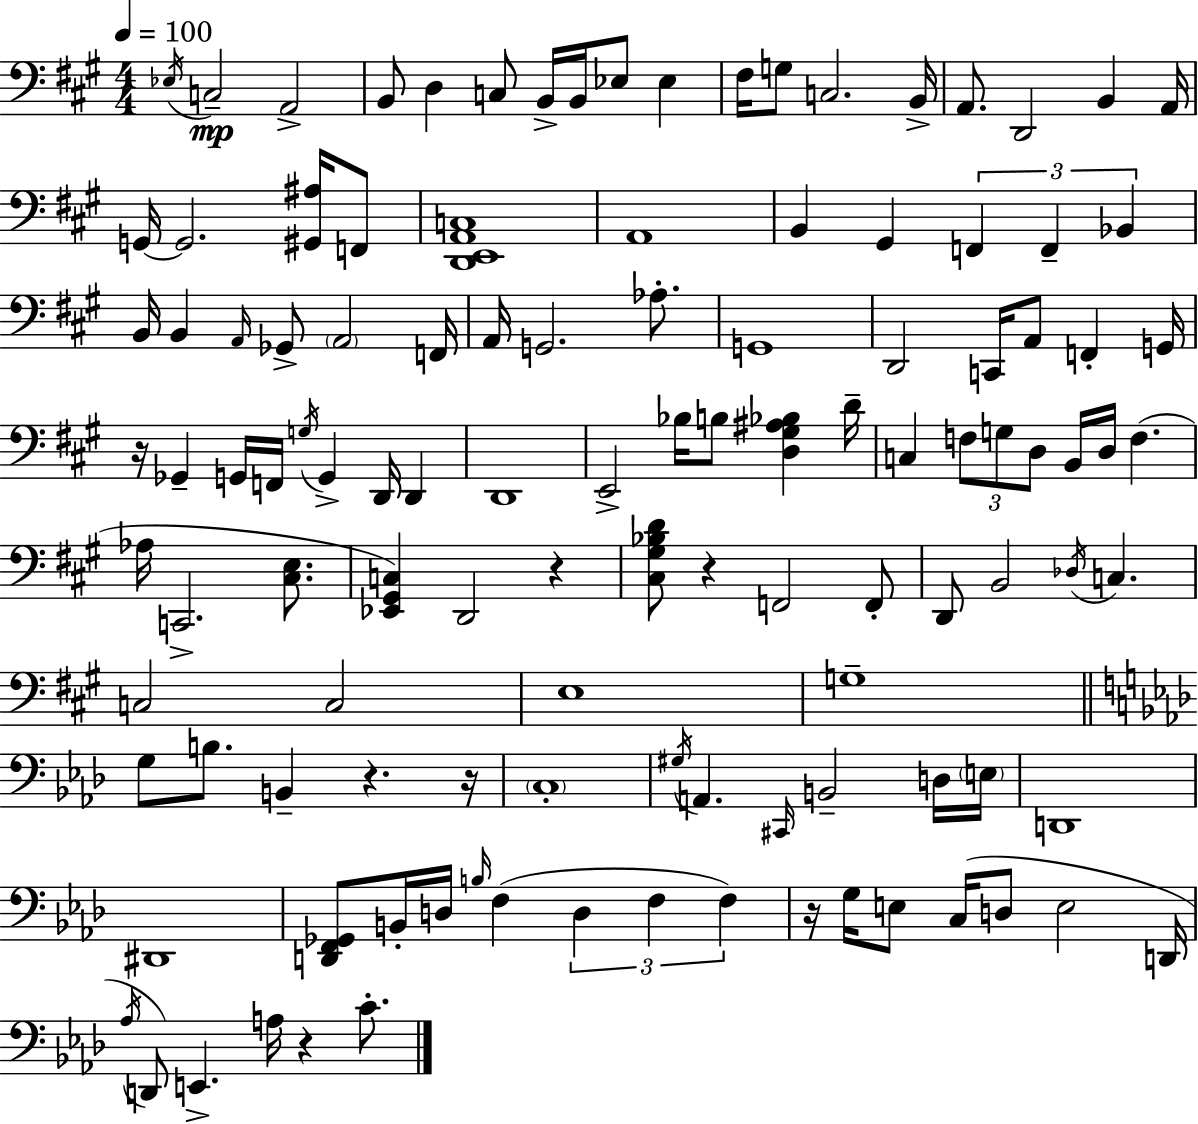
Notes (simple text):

{Eb3/s} C3/h A2/h B2/e D3/q C3/e B2/s B2/s Eb3/e Eb3/q F#3/s G3/e C3/h. B2/s A2/e. D2/h B2/q A2/s G2/s G2/h. [G#2,A#3]/s F2/e [D2,E2,A2,C3]/w A2/w B2/q G#2/q 3(F2/q F2/q Bb2/q) B2/s B2/q {A2/s} Gb2/e A2/h F2/s A2/s G2/h. Ab3/e. G2/w D2/h C2/s A2/e F2/q G2/s R/s Gb2/q G2/s F2/s {G3/s} G2/q D2/s D2/q D2/w E2/h Bb3/s B3/e [D3,G#3,A#3,Bb3]/q D4/s C3/q 3(F3/e G3/e D3/e) B2/s D3/s F3/q. Ab3/s C2/h. [C#3,E3]/e. [Eb2,G#2,C3]/q D2/h R/q [C#3,G#3,Bb3,D4]/e R/q F2/h F2/e D2/e B2/h {Db3/s} C3/q. C3/h C3/h E3/w G3/w G3/e B3/e. B2/q R/q. R/s C3/w {G#3/s} A2/q. {C#2/s} B2/h D3/s E3/s D2/w D#2/w [D2,F2,Gb2]/e B2/s D3/s {B3/s} F3/q 3(D3/q F3/q F3/q) R/s G3/s E3/e C3/s D3/e E3/h D2/s {Ab3/s} D2/e E2/q. A3/s R/q C4/e.